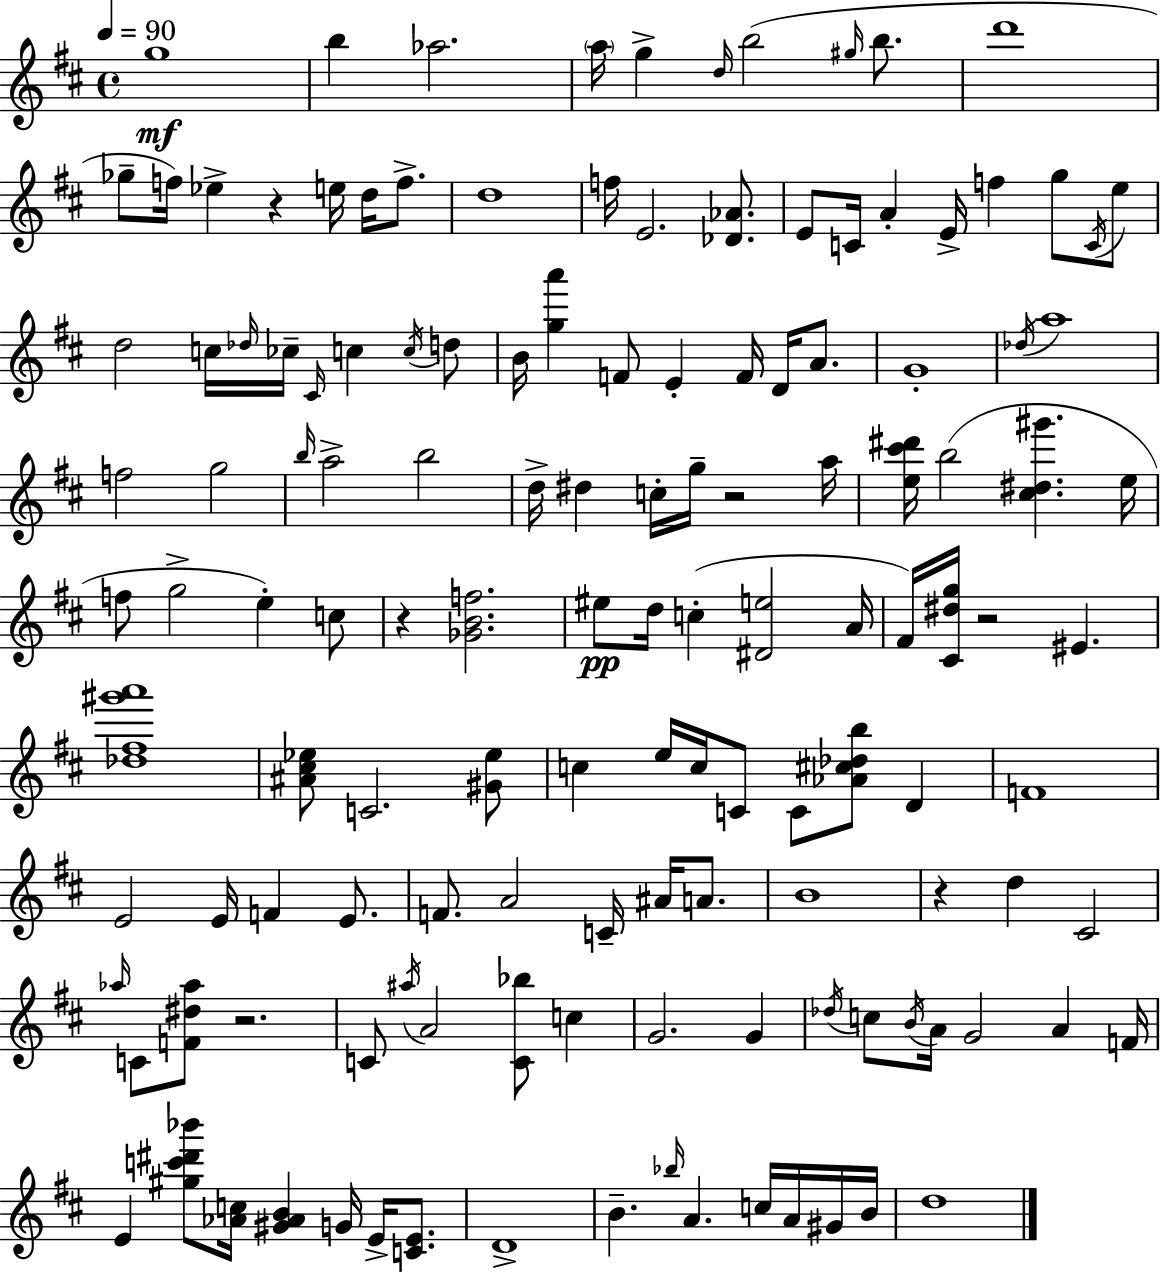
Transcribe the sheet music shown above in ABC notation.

X:1
T:
M:C
L:1/8
Q:1/4=90
K:D
!mf!g8 | b2 _a6 | a/2 !accent!g2 {d/2} (b4 {^g/2} b3/2 | d'8 |
!tenuto!_g =f/2) !accent!_e2 z2 =e/2 d/2 !accent!=f3/2 | d8 | =f/2 E6 [_D_A]3/2 | E =C/2 .A2 !accent!E/2 =f2 g {/=C/2} e |
d4 =c/2 {_d/2} !tenuto!_c/2 {^C/2} =c2 {/=c/2} =d | B/2 [ga']2 =F .E2 =F/2 D/2 A3/2 | .G8 | {/_d/2} a8 |
=f4 g4 | {b/2} !accent!a4 b4 | !accent!d/2 ^d2 .=c/2 !tenuto!g/2 z4 a/2 | [ec'^d']/2 (b4 [c^d^g']3 e/2 |
=f !accent!g4 .e2) =c | z2 [_GB=f]6 | !pp!^e d/2 (.=c2 [^D=e]4 A/2 | F/2) [C^dg]/2 z4 ^E3 |
[_df^g'a']8 | [^Ac_e] =C6 [^G_e] | =c2 e/2 =c/2 =C =C [_A^c_db] =D2 | =F8 |
E4 E/2 =F2 E3/2 | =F3/2 A4 !tenuto!=C/2 ^A/2 =A3/2 | B8 | z2 d2 C4 |
{_a/2} =C [=F^d_a] z6 | =C {/^a/2} =A4 [=C_b] =c2 | G6 G2 | {/_d/2} =c {/B/2} A/2 G4 A2 =F/2 |
E2 [^g=c'^d'_b'] [_A=c]/2 [^G_A=B]2 =G/2 !accent!E/2 [=CE]3/2 | !accent!D8 | !tenuto!B3 {_b/2} A3 =c/2 A/2 ^G/2 =B/2 | d8 |]